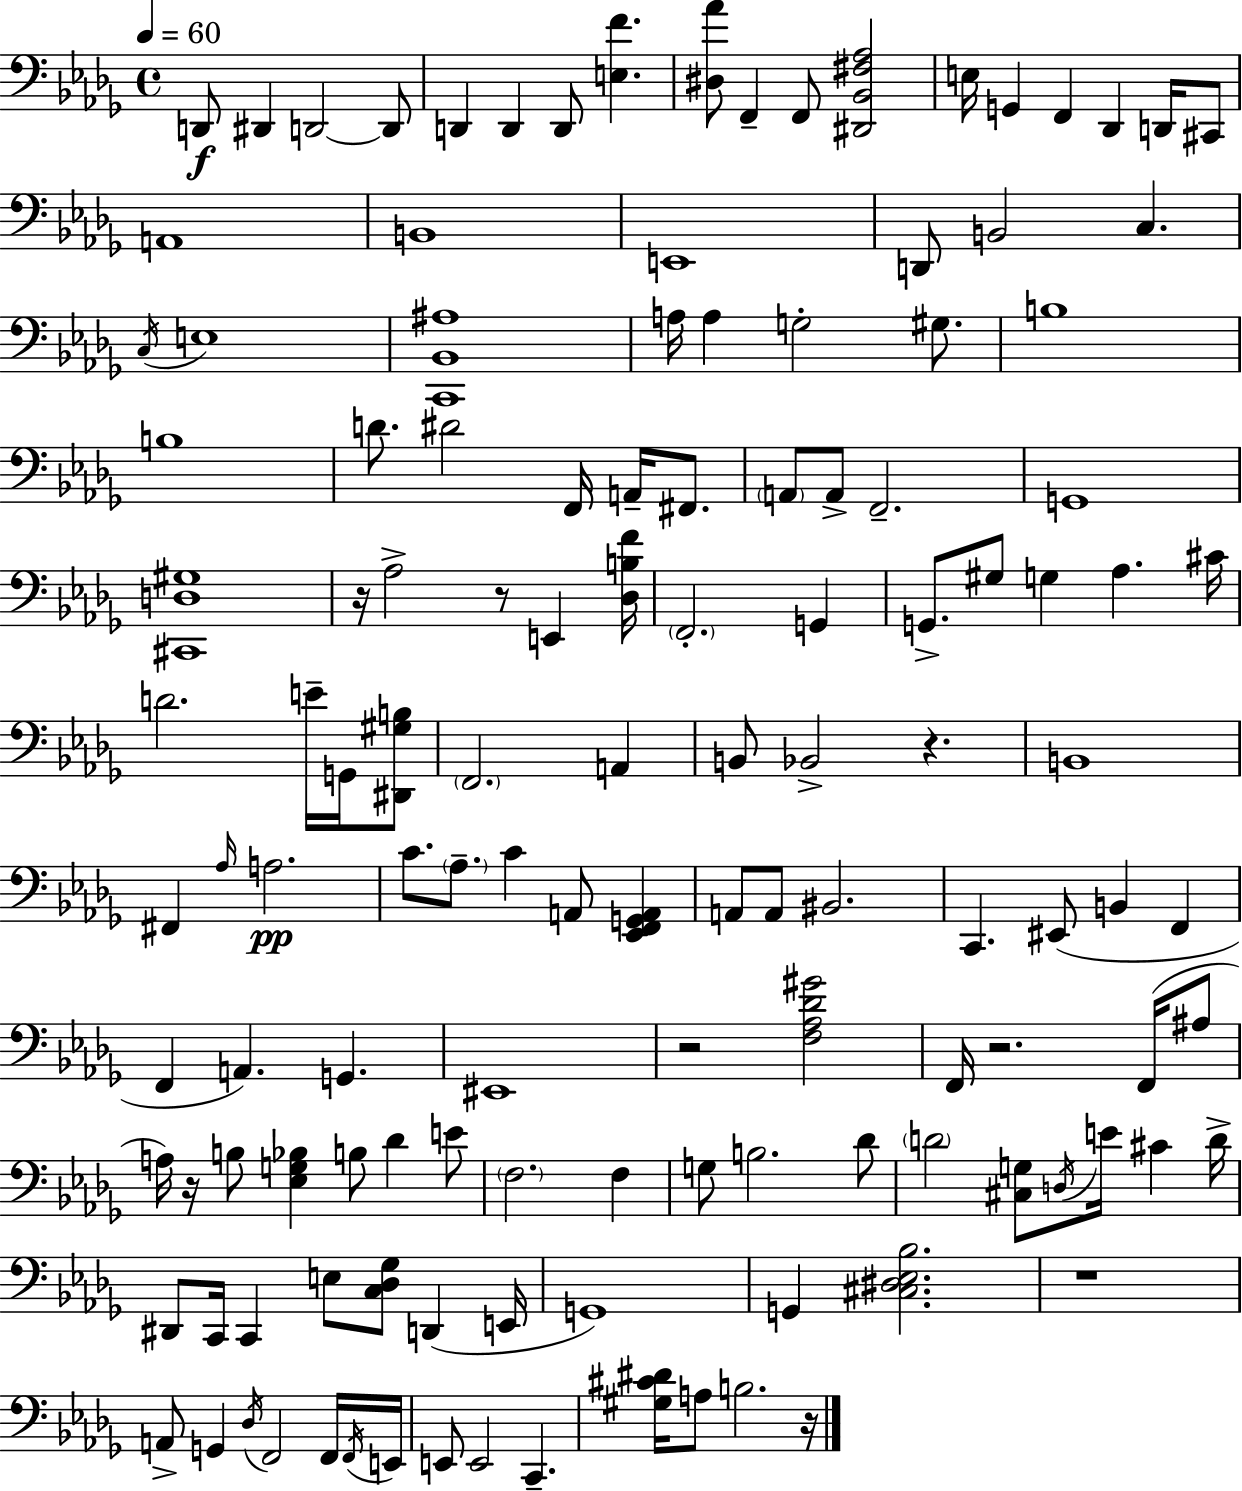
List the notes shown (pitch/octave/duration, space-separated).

D2/e D#2/q D2/h D2/e D2/q D2/q D2/e [E3,F4]/q. [D#3,Ab4]/e F2/q F2/e [D#2,Bb2,F#3,Ab3]/h E3/s G2/q F2/q Db2/q D2/s C#2/e A2/w B2/w E2/w D2/e B2/h C3/q. {C3/s} E3/w [C2,Bb2,A#3]/w A3/s A3/q G3/h G#3/e. B3/w B3/w D4/e. D#4/h F2/s A2/s F#2/e. A2/e A2/e F2/h. G2/w [C#2,D3,G#3]/w R/s Ab3/h R/e E2/q [Db3,B3,F4]/s F2/h. G2/q G2/e. G#3/e G3/q Ab3/q. C#4/s D4/h. E4/s G2/s [D#2,G#3,B3]/e F2/h. A2/q B2/e Bb2/h R/q. B2/w F#2/q {Ab3/s} A3/h. C4/e. Ab3/e. C4/q A2/e [Eb2,F2,G2,A2]/q A2/e A2/e B#2/h. C2/q. E#2/e B2/q F2/q F2/q A2/q. G2/q. E#2/w R/h [F3,Ab3,Db4,G#4]/h F2/s R/h. F2/s A#3/e A3/s R/s B3/e [Eb3,G3,Bb3]/q B3/e Db4/q E4/e F3/h. F3/q G3/e B3/h. Db4/e D4/h [C#3,G3]/e {D3/s} E4/s C#4/q D4/s D#2/e C2/s C2/q E3/e [C3,Db3,Gb3]/e D2/q E2/s G2/w G2/q [C#3,D#3,Eb3,Bb3]/h. R/w A2/e G2/q {Db3/s} F2/h F2/s {F2/s} E2/s E2/e E2/h C2/q. [G#3,C#4,D#4]/s A3/e B3/h. R/s